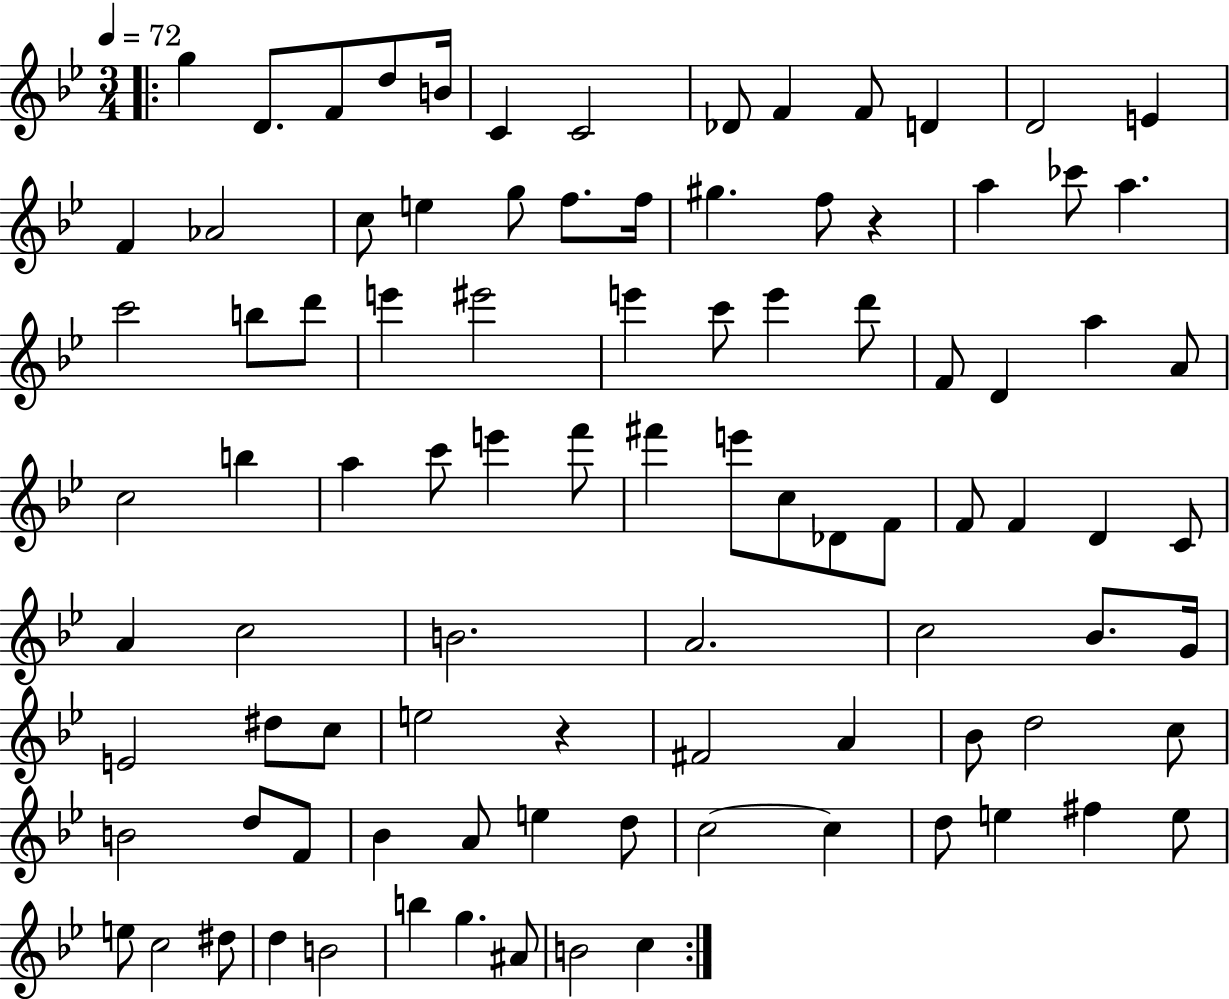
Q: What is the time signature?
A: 3/4